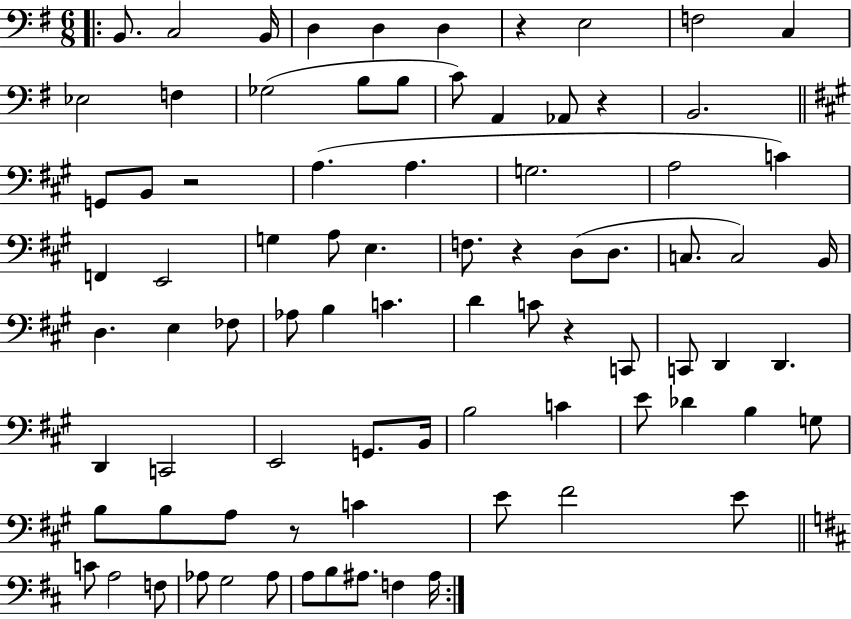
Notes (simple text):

B2/e. C3/h B2/s D3/q D3/q D3/q R/q E3/h F3/h C3/q Eb3/h F3/q Gb3/h B3/e B3/e C4/e A2/q Ab2/e R/q B2/h. G2/e B2/e R/h A3/q. A3/q. G3/h. A3/h C4/q F2/q E2/h G3/q A3/e E3/q. F3/e. R/q D3/e D3/e. C3/e. C3/h B2/s D3/q. E3/q Fb3/e Ab3/e B3/q C4/q. D4/q C4/e R/q C2/e C2/e D2/q D2/q. D2/q C2/h E2/h G2/e. B2/s B3/h C4/q E4/e Db4/q B3/q G3/e B3/e B3/e A3/e R/e C4/q E4/e F#4/h E4/e C4/e A3/h F3/e Ab3/e G3/h Ab3/e A3/e B3/e A#3/e. F3/q A#3/s